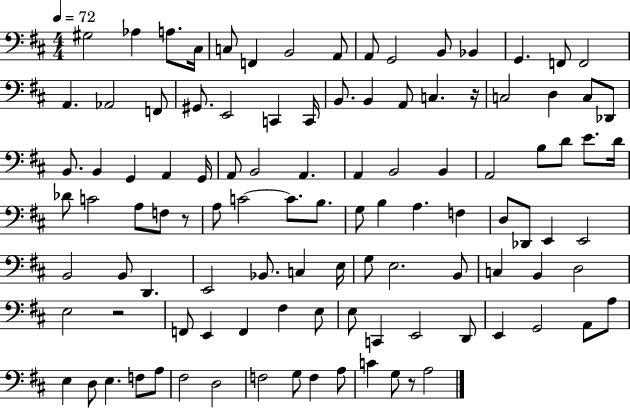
X:1
T:
M:4/4
L:1/8
Q:1/4=72
K:D clef=bass
^G,4 _A,2 =A,3/2 C,/2 | =C, =F,,2 B,,4 A,, | A,, G,,4 B,, _B,,2 | G,,3 =F,, =F,,4 |
A,,3 _A,,4 =F,, | ^G,,3/2 E,,4 =C,,2 =C,,/2 | B,,3/2 B,,2 A,, =C,3 z/2 | =C,4 D,2 =C, _D,, |
B,,3/2 B,,2 G,,2 A,,2 G,,/2 | A,, B,,4 A,,3 | A,,2 B,,4 B,,2 | A,,4 B, D E3/2 D/2 |
_D =C4 A, =F, z | A, =C4- =C3/2 B,3/2 | G, B,2 A,3 =F,2 | D, _D,, E,,2 E,,4 |
B,,4 B,, D,,3 | E,,4 _B,,3/2 =C,2 E,/2 | G, E,6 B,, | =C,2 B,,2 D,4 |
E,4 z4 | =F,, E,,2 =F,,2 ^F,2 E, | E, =C,,2 E,,4 D,, | E,,2 G,,4 A,, A, |
E,2 D, E,3 =F, A, | F,4 D,4 | =F,4 G, =F,2 A, | =C2 G, z A,4 |]